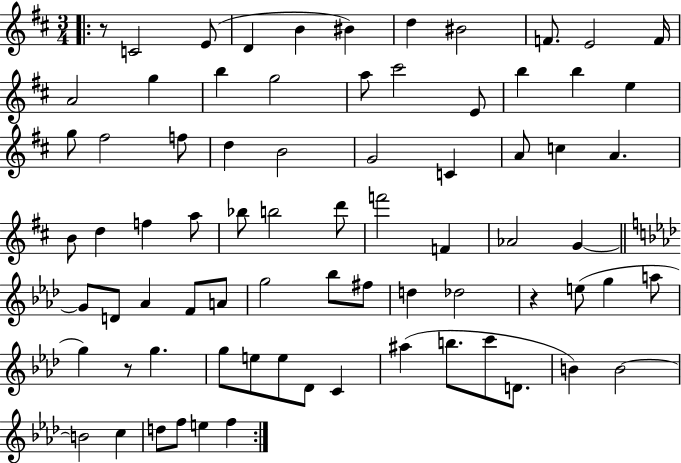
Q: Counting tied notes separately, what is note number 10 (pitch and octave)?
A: F4